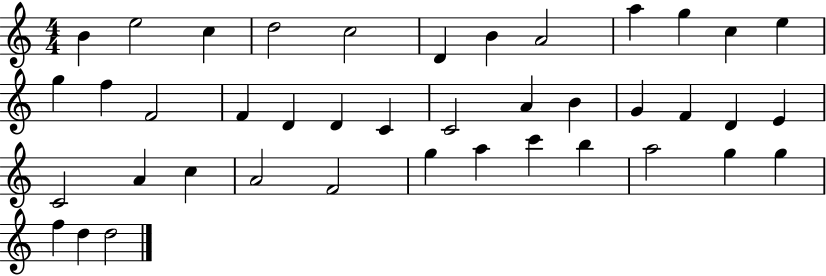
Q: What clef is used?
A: treble